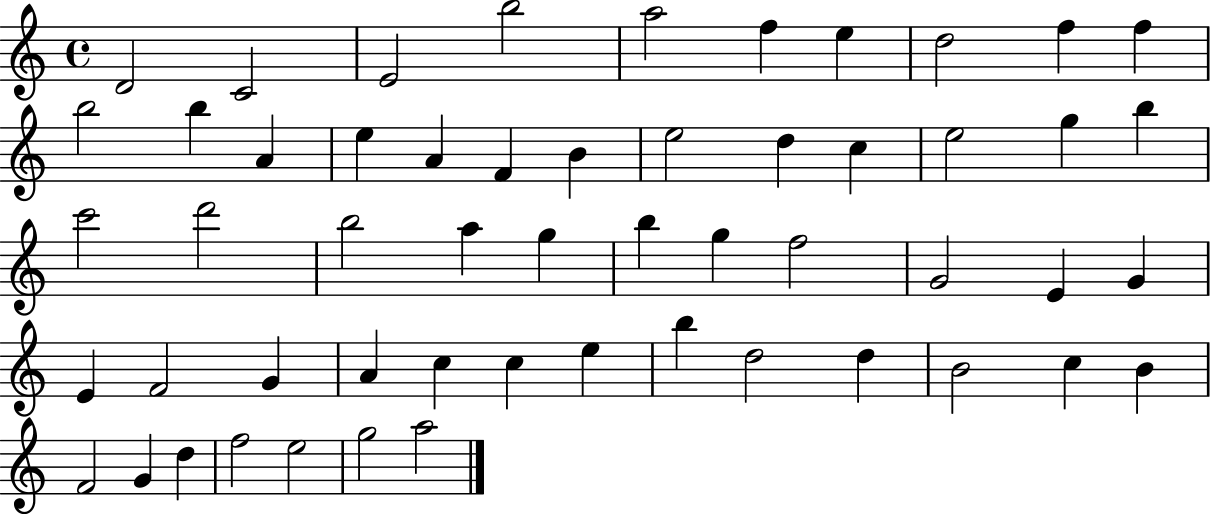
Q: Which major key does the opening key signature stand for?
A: C major